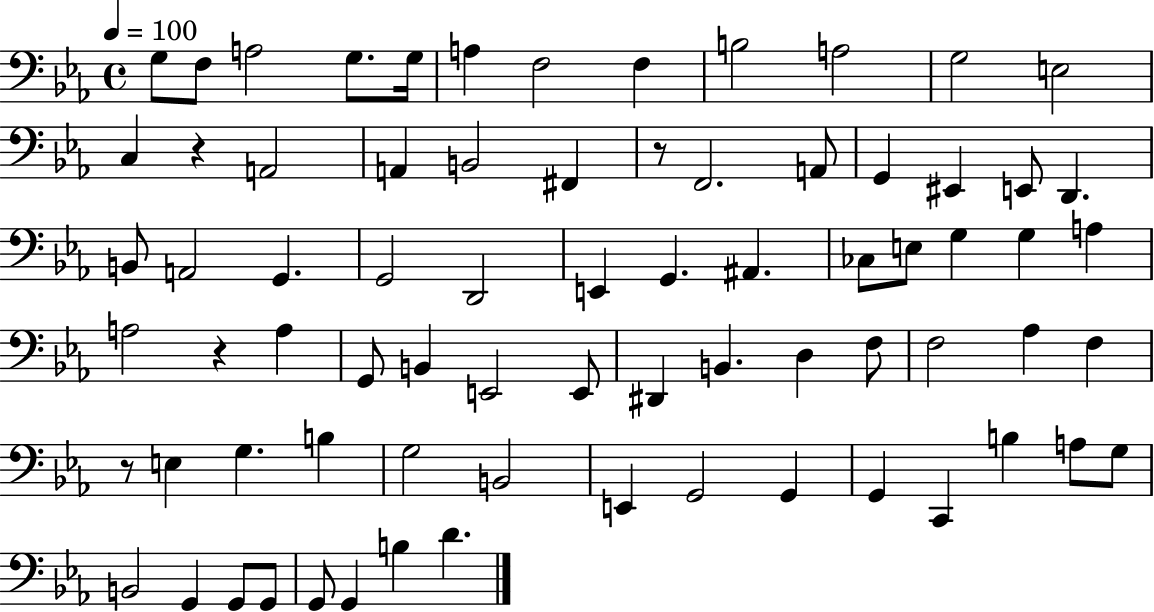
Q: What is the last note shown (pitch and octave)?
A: D4